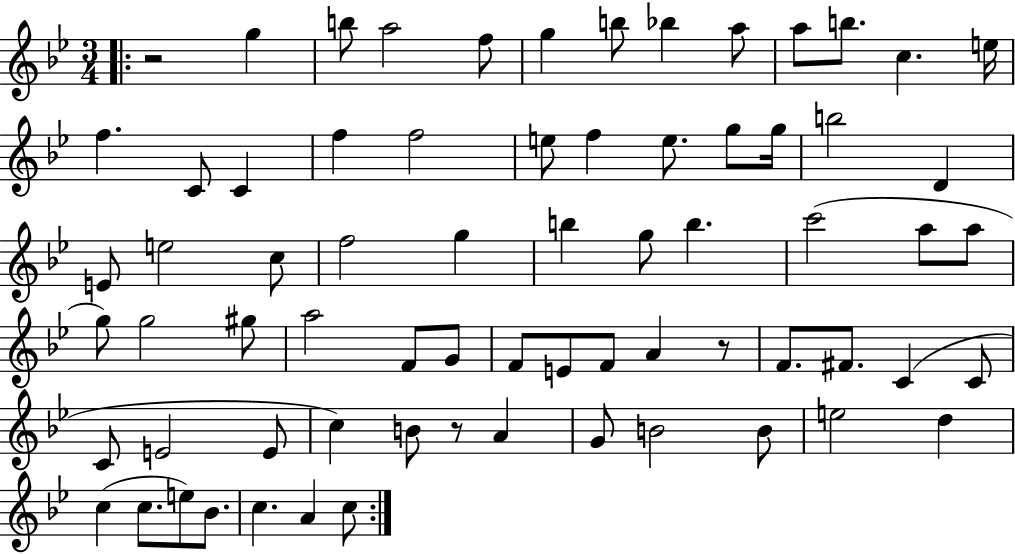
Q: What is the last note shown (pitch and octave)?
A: C5